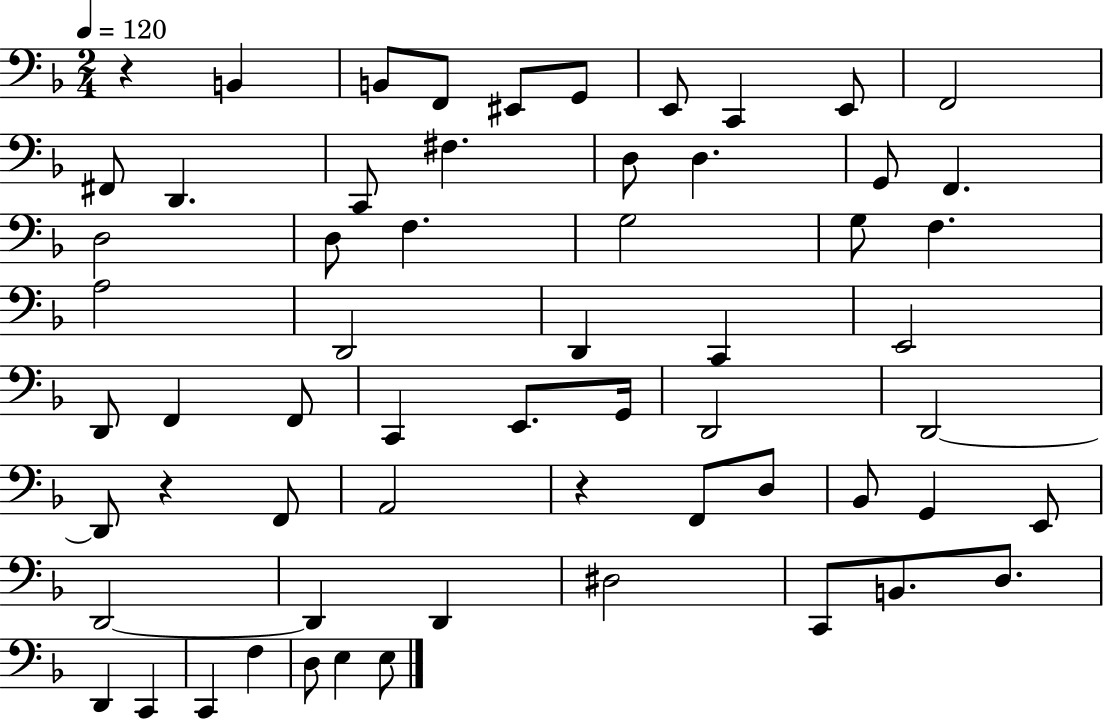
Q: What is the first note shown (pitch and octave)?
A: B2